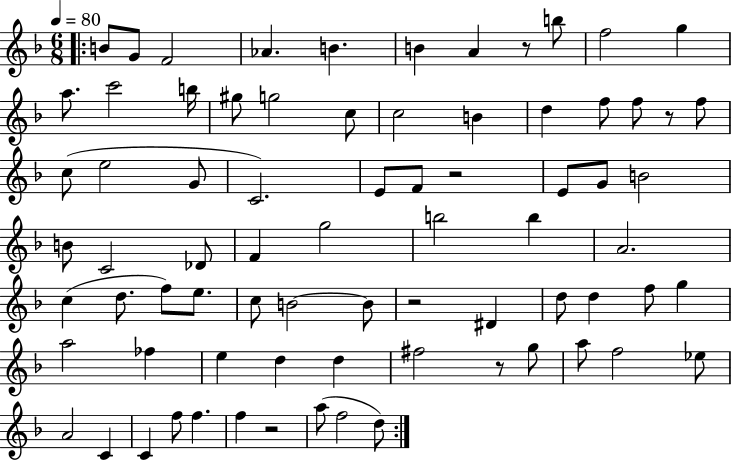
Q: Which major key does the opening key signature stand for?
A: F major